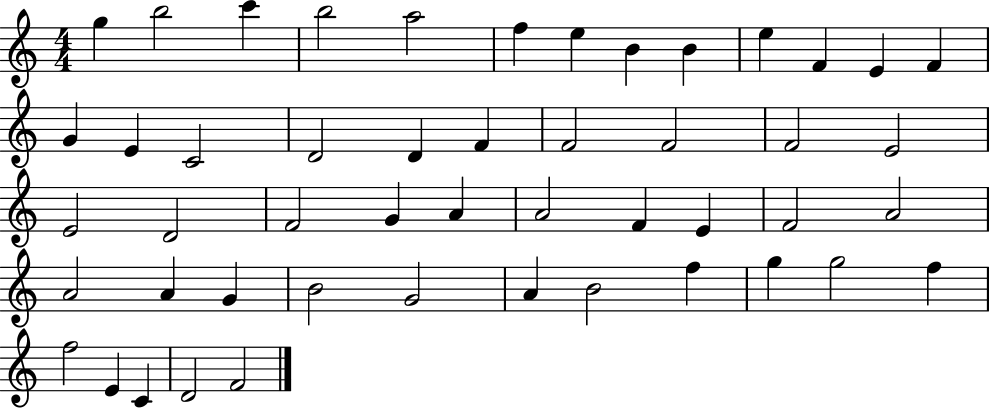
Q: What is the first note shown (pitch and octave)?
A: G5